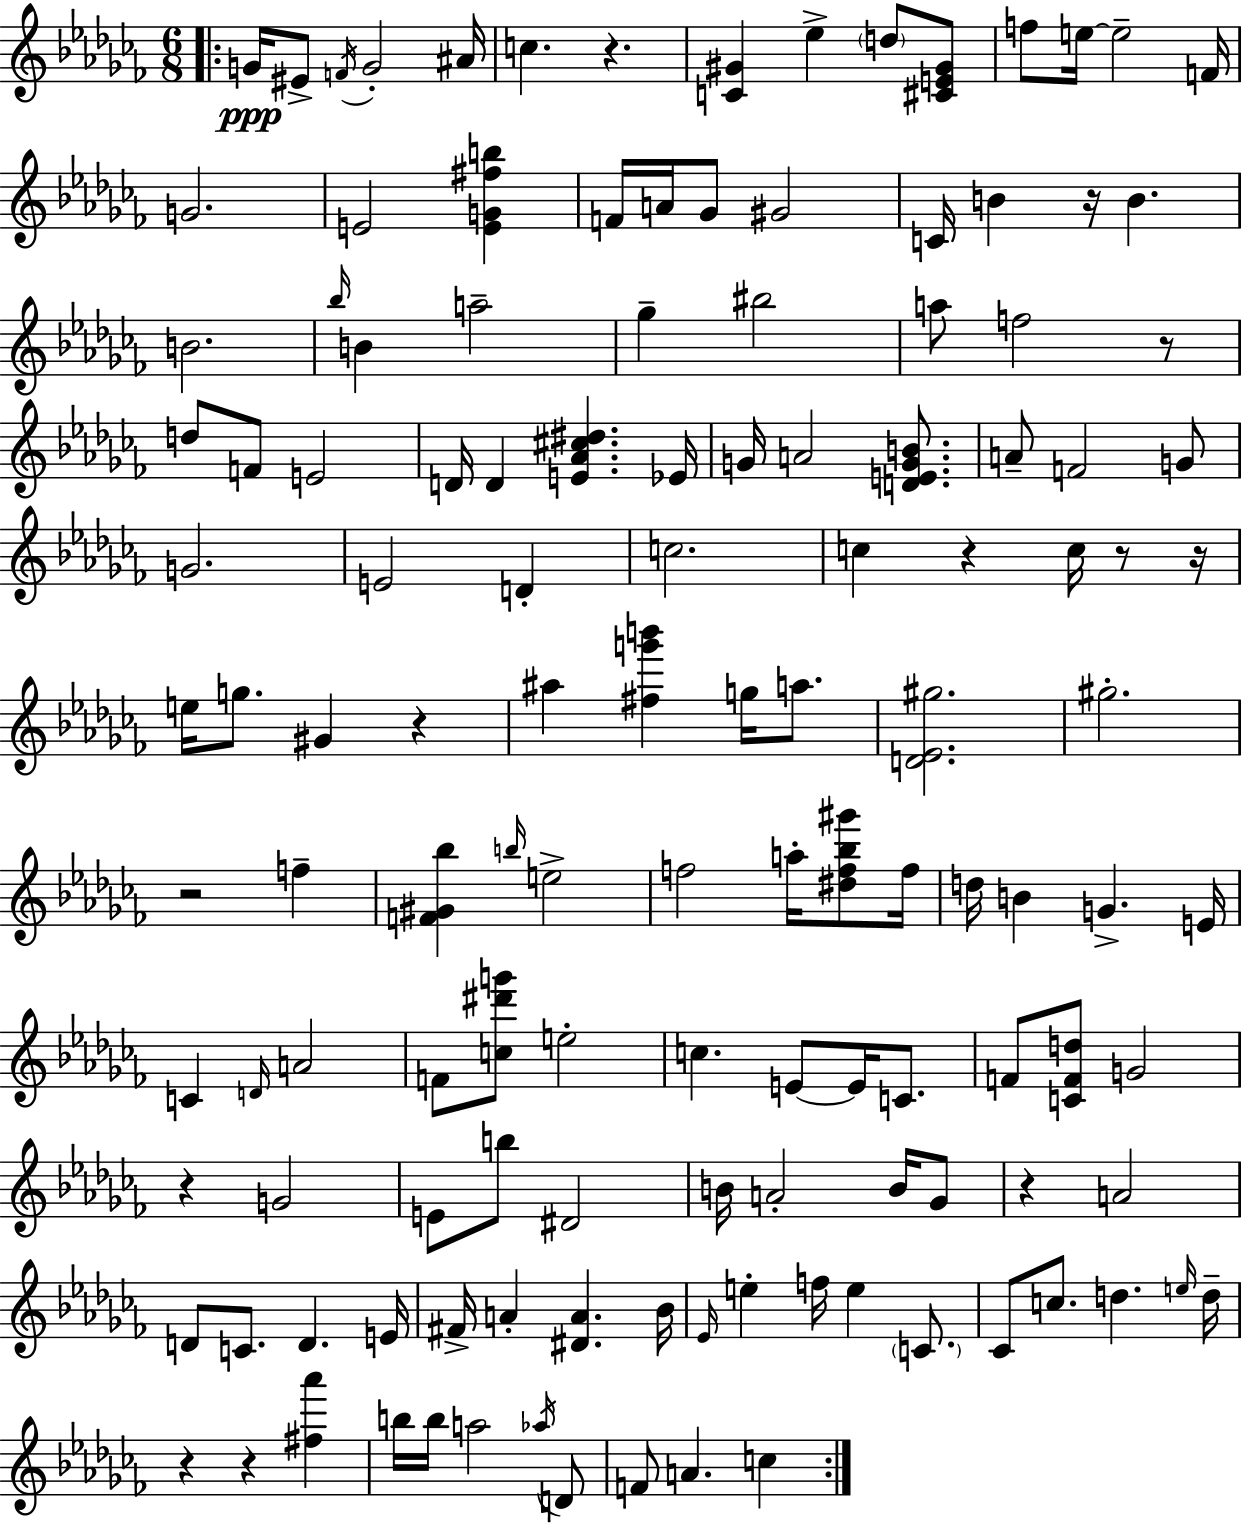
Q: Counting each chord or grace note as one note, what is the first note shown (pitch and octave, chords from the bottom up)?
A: G4